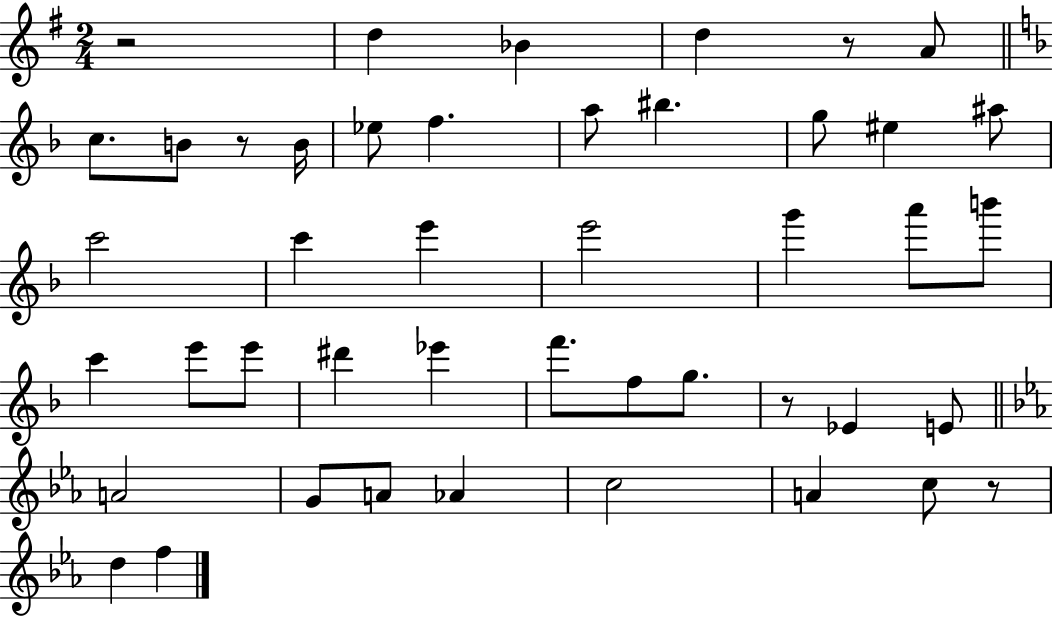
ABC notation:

X:1
T:
M:2/4
L:1/8
K:G
z4 | d2 _B2 | d2 z A ||
K:F
c3/2 =B z =B/2 | _e f3 | a ^b3 | g ^e2 ^a |
c'4 | c'2 e'2 | e'4 | g'2 a' =b' |
c'2 e' e' | ^d'2 _e'2 | f'3/2 f g3/2 | z _E2 =E ||
K:Cm
=A4 | G =A _A2 | c4 | =A2 c z |
d2 f2 |]